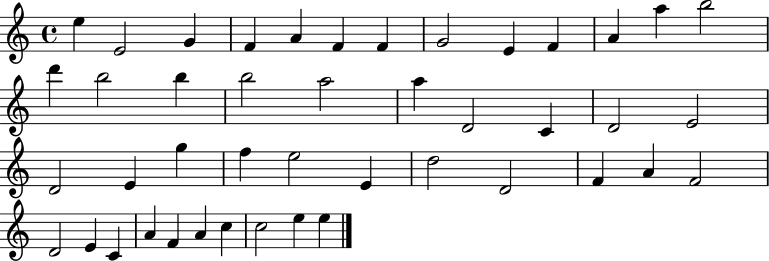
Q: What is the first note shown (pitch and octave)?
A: E5